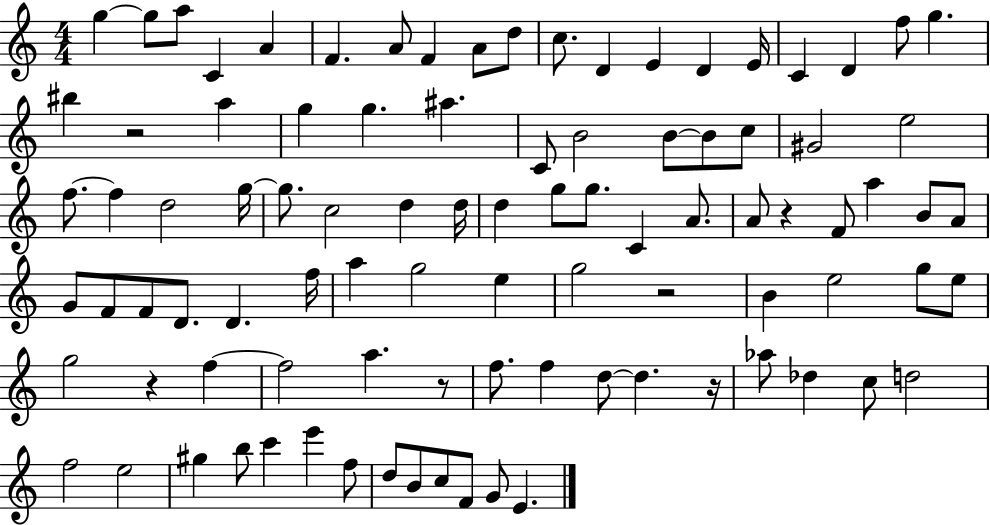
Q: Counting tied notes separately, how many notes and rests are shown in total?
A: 94